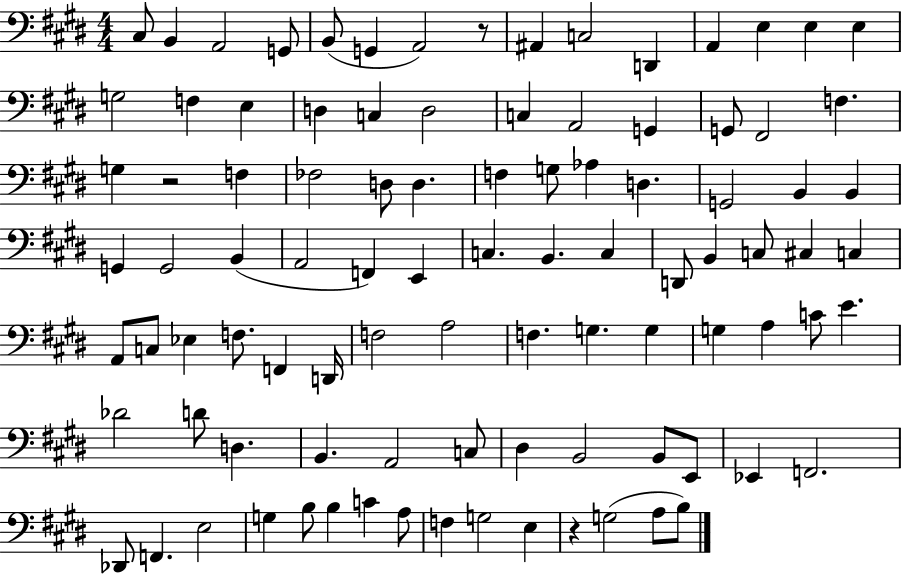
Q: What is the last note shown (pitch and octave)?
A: B3